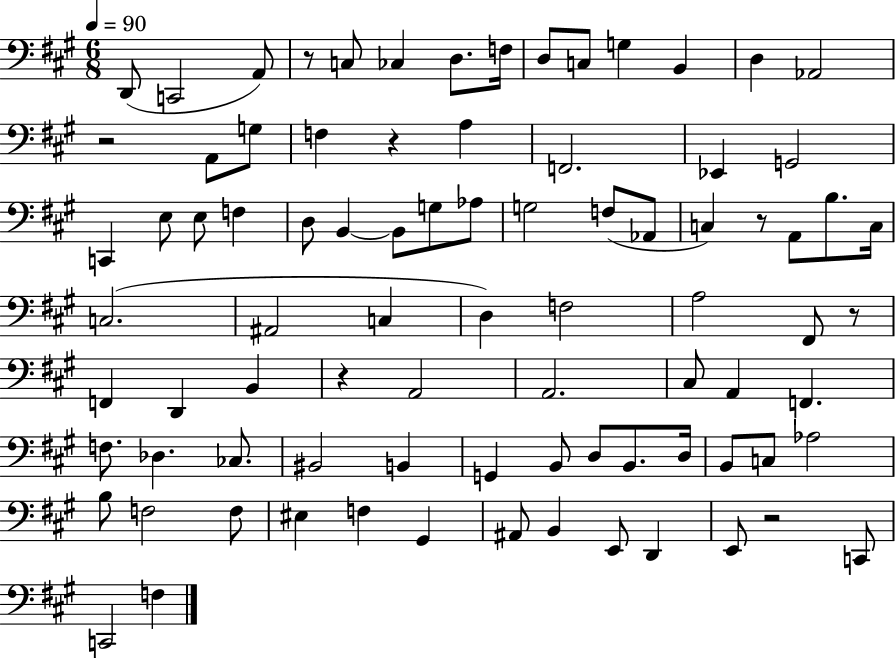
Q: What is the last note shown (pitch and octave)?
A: F3